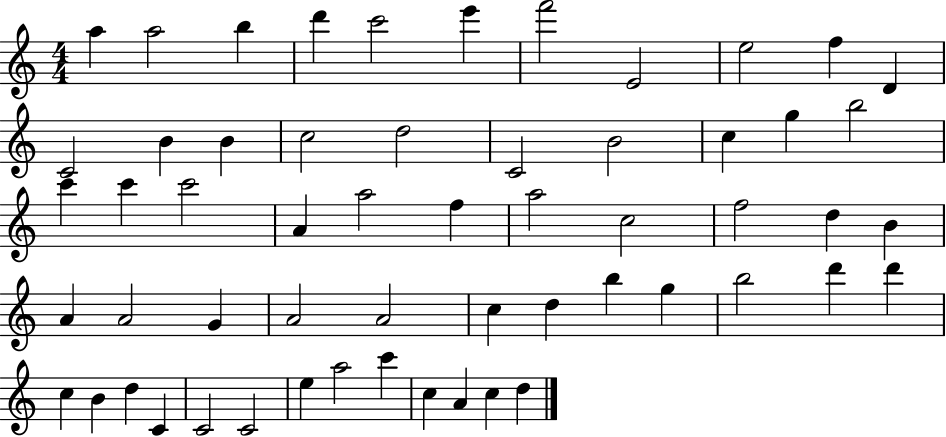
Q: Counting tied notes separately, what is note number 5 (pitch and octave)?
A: C6